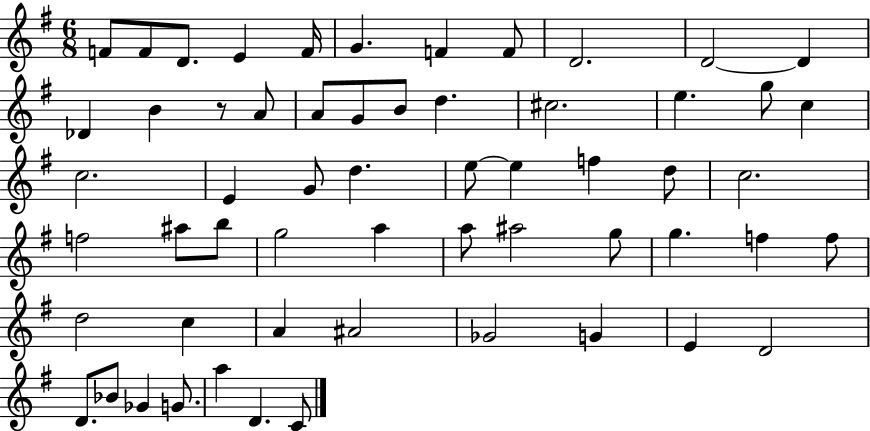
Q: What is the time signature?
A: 6/8